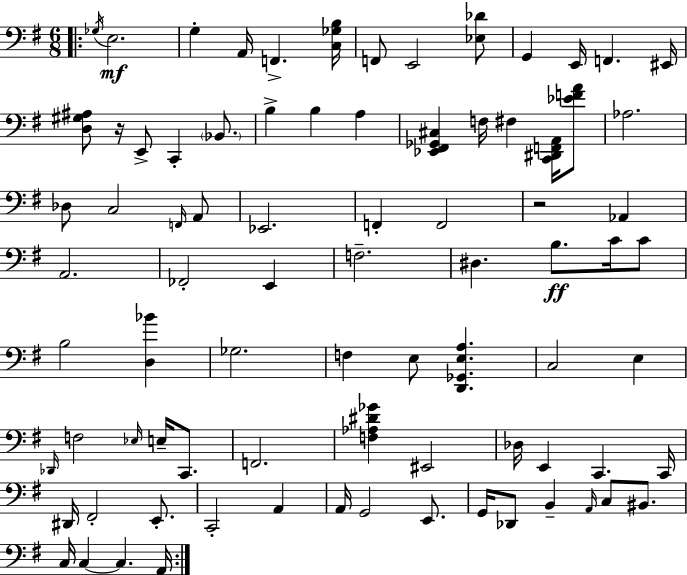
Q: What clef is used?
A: bass